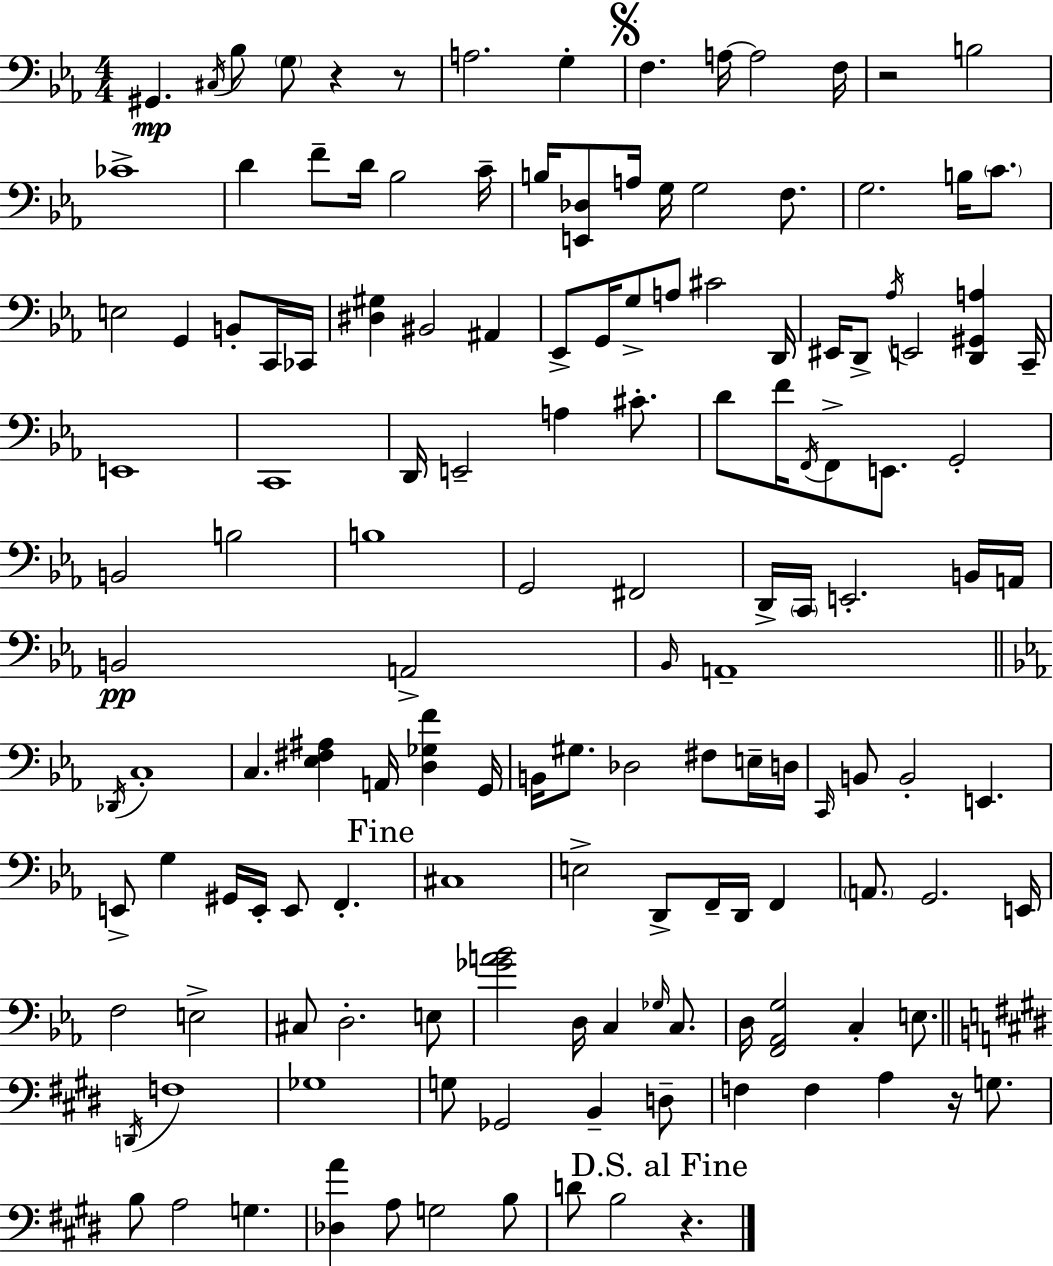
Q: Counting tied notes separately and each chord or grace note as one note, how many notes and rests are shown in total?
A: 143